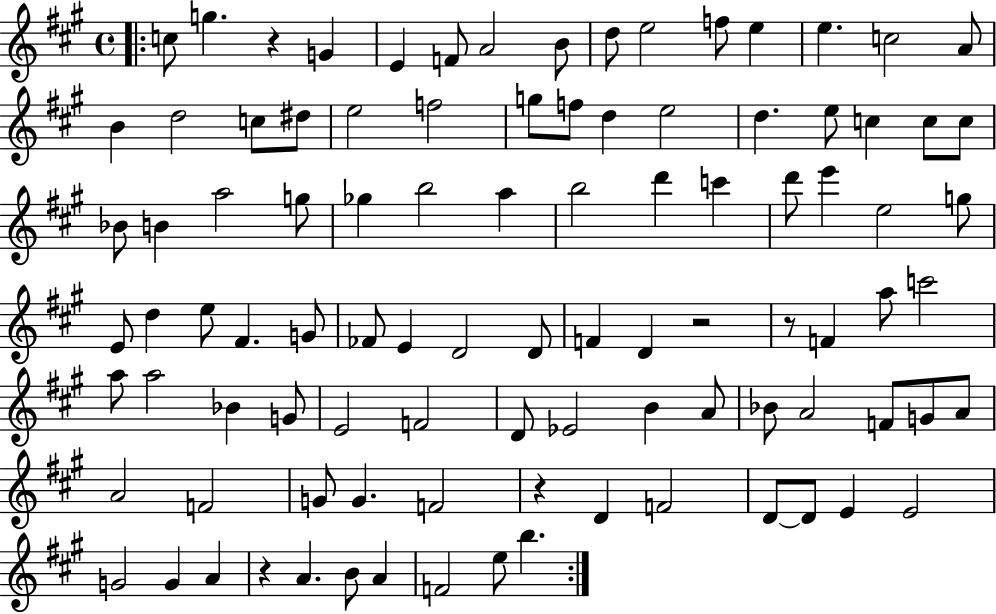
C5/e G5/q. R/q G4/q E4/q F4/e A4/h B4/e D5/e E5/h F5/e E5/q E5/q. C5/h A4/e B4/q D5/h C5/e D#5/e E5/h F5/h G5/e F5/e D5/q E5/h D5/q. E5/e C5/q C5/e C5/e Bb4/e B4/q A5/h G5/e Gb5/q B5/h A5/q B5/h D6/q C6/q D6/e E6/q E5/h G5/e E4/e D5/q E5/e F#4/q. G4/e Fb4/e E4/q D4/h D4/e F4/q D4/q R/h R/e F4/q A5/e C6/h A5/e A5/h Bb4/q G4/e E4/h F4/h D4/e Eb4/h B4/q A4/e Bb4/e A4/h F4/e G4/e A4/e A4/h F4/h G4/e G4/q. F4/h R/q D4/q F4/h D4/e D4/e E4/q E4/h G4/h G4/q A4/q R/q A4/q. B4/e A4/q F4/h E5/e B5/q.